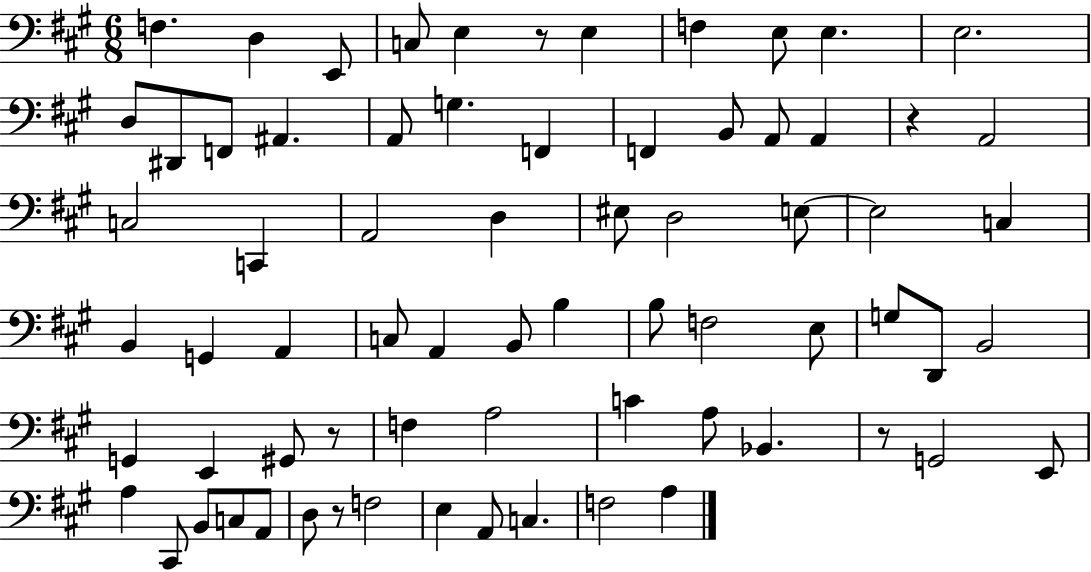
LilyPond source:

{
  \clef bass
  \numericTimeSignature
  \time 6/8
  \key a \major
  f4. d4 e,8 | c8 e4 r8 e4 | f4 e8 e4. | e2. | \break d8 dis,8 f,8 ais,4. | a,8 g4. f,4 | f,4 b,8 a,8 a,4 | r4 a,2 | \break c2 c,4 | a,2 d4 | eis8 d2 e8~ | e2 c4 | \break b,4 g,4 a,4 | c8 a,4 b,8 b4 | b8 f2 e8 | g8 d,8 b,2 | \break g,4 e,4 gis,8 r8 | f4 a2 | c'4 a8 bes,4. | r8 g,2 e,8 | \break a4 cis,8 b,8 c8 a,8 | d8 r8 f2 | e4 a,8 c4. | f2 a4 | \break \bar "|."
}